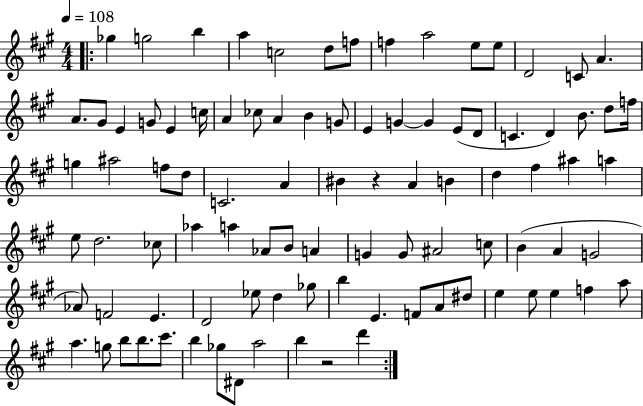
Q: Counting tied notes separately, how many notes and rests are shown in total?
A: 93